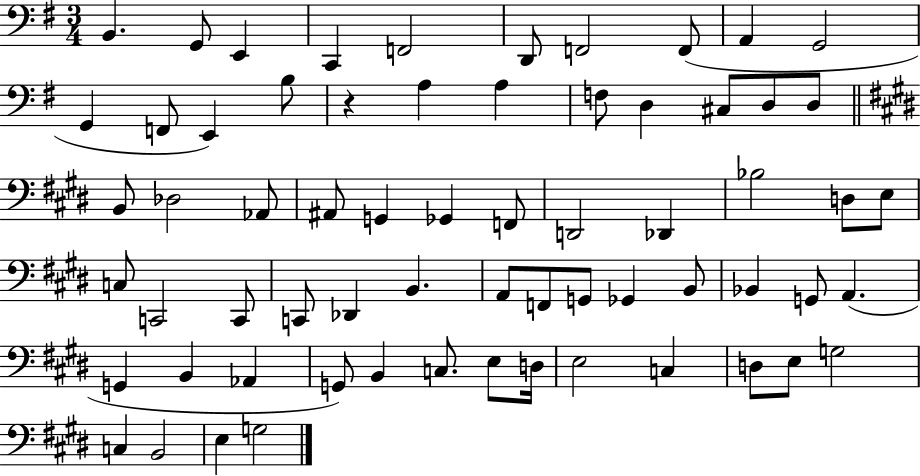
{
  \clef bass
  \numericTimeSignature
  \time 3/4
  \key g \major
  b,4. g,8 e,4 | c,4 f,2 | d,8 f,2 f,8( | a,4 g,2 | \break g,4 f,8 e,4) b8 | r4 a4 a4 | f8 d4 cis8 d8 d8 | \bar "||" \break \key e \major b,8 des2 aes,8 | ais,8 g,4 ges,4 f,8 | d,2 des,4 | bes2 d8 e8 | \break c8 c,2 c,8 | c,8 des,4 b,4. | a,8 f,8 g,8 ges,4 b,8 | bes,4 g,8 a,4.( | \break g,4 b,4 aes,4 | g,8) b,4 c8. e8 d16 | e2 c4 | d8 e8 g2 | \break c4 b,2 | e4 g2 | \bar "|."
}